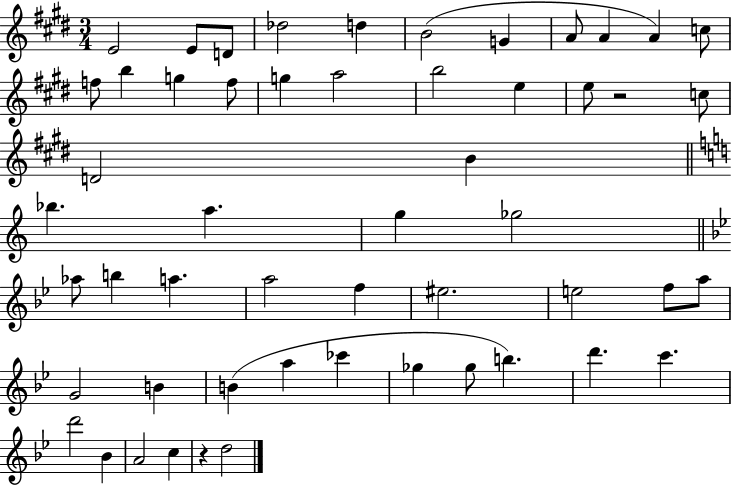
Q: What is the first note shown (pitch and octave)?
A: E4